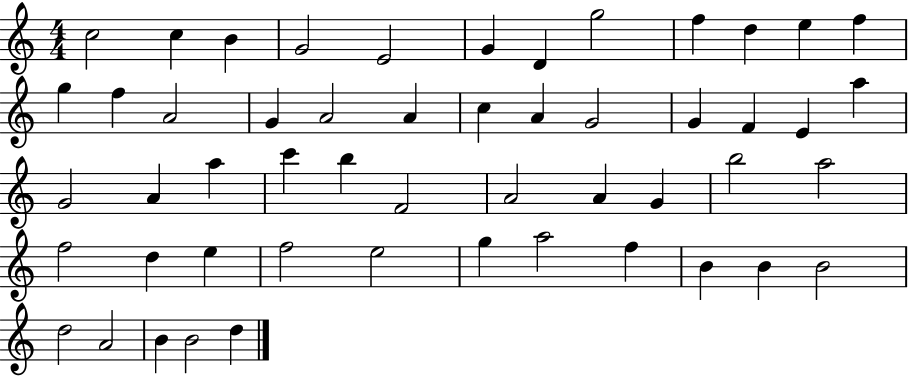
X:1
T:
M:4/4
L:1/8
K:C
c4 c2 B2 | G4 E4 | G2 D2 g4 | f2 d2 e2 f2 |
g2 f2 A4 | G2 A4 A2 | c2 A2 G4 | G2 F2 E2 a2 |
G4 A2 a2 | c'2 b2 F4 | A4 A2 G2 | b4 a4 |
f4 d2 e2 | f4 e4 | g2 a4 f2 | B2 B2 B4 |
d4 A4 | B2 B4 d2 |]